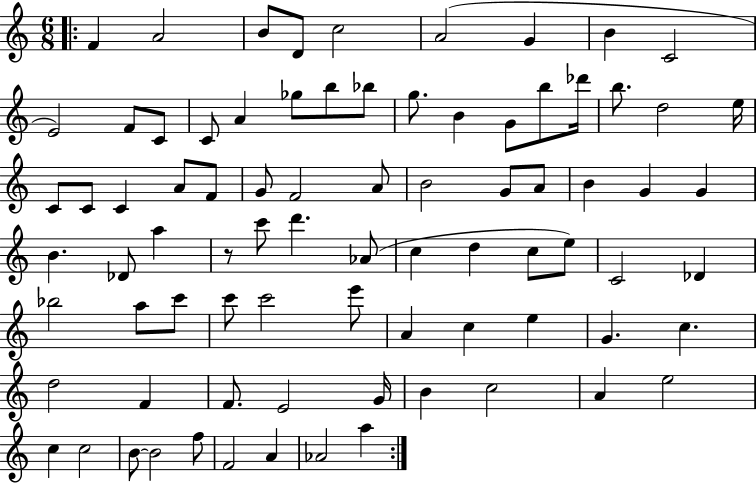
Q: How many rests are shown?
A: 1